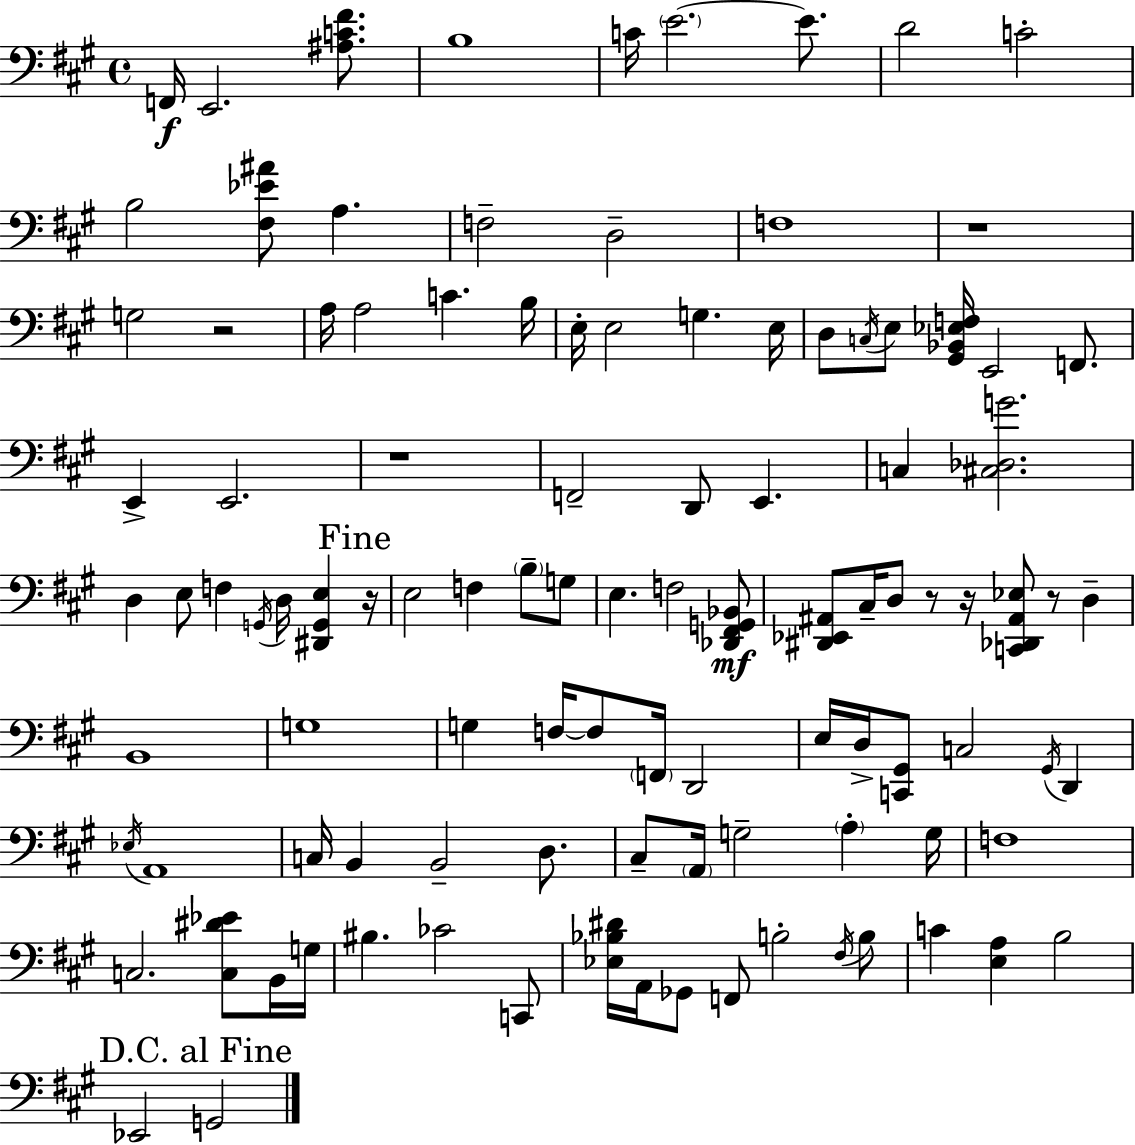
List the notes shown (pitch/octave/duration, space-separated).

F2/s E2/h. [A#3,C4,F#4]/e. B3/w C4/s E4/h. E4/e. D4/h C4/h B3/h [F#3,Eb4,A#4]/e A3/q. F3/h D3/h F3/w R/w G3/h R/h A3/s A3/h C4/q. B3/s E3/s E3/h G3/q. E3/s D3/e {C3/s} E3/e [G#2,Bb2,Eb3,F3]/s E2/h F2/e. E2/q E2/h. R/w F2/h D2/e E2/q. C3/q [C#3,Db3,G4]/h. D3/q E3/e F3/q {G2/s} D3/s [D#2,G2,E3]/q R/s E3/h F3/q B3/e G3/e E3/q. F3/h [Db2,F#2,G2,Bb2]/e [D#2,Eb2,A#2]/e C#3/s D3/e R/e R/s [C2,Db2,A#2,Eb3]/e R/e D3/q B2/w G3/w G3/q F3/s F3/e F2/s D2/h E3/s D3/s [C2,G#2]/e C3/h {G#2/s} D2/q {Eb3/s} A2/w C3/s B2/q B2/h D3/e. C#3/e A2/s G3/h A3/q G3/s F3/w C3/h. [C3,D#4,Eb4]/e B2/s G3/s B#3/q. Cb4/h C2/e [Eb3,Bb3,D#4]/s A2/s Gb2/e F2/e B3/h {F#3/s} B3/e C4/q [E3,A3]/q B3/h Eb2/h G2/h